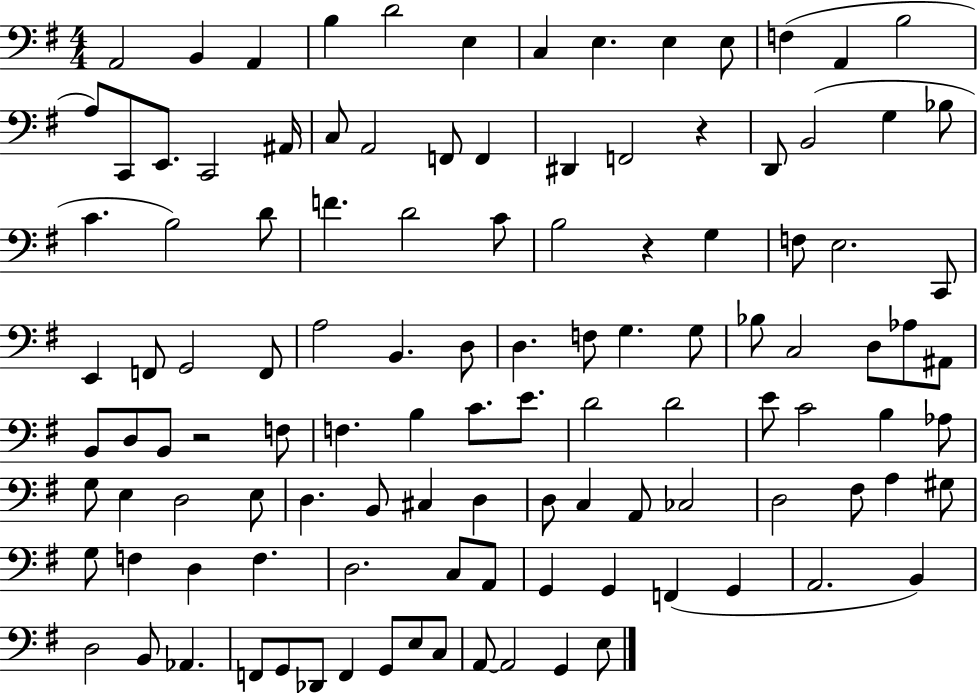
A2/h B2/q A2/q B3/q D4/h E3/q C3/q E3/q. E3/q E3/e F3/q A2/q B3/h A3/e C2/e E2/e. C2/h A#2/s C3/e A2/h F2/e F2/q D#2/q F2/h R/q D2/e B2/h G3/q Bb3/e C4/q. B3/h D4/e F4/q. D4/h C4/e B3/h R/q G3/q F3/e E3/h. C2/e E2/q F2/e G2/h F2/e A3/h B2/q. D3/e D3/q. F3/e G3/q. G3/e Bb3/e C3/h D3/e Ab3/e A#2/e B2/e D3/e B2/e R/h F3/e F3/q. B3/q C4/e. E4/e. D4/h D4/h E4/e C4/h B3/q Ab3/e G3/e E3/q D3/h E3/e D3/q. B2/e C#3/q D3/q D3/e C3/q A2/e Cb3/h D3/h F#3/e A3/q G#3/e G3/e F3/q D3/q F3/q. D3/h. C3/e A2/e G2/q G2/q F2/q G2/q A2/h. B2/q D3/h B2/e Ab2/q. F2/e G2/e Db2/e F2/q G2/e E3/e C3/e A2/e A2/h G2/q E3/e